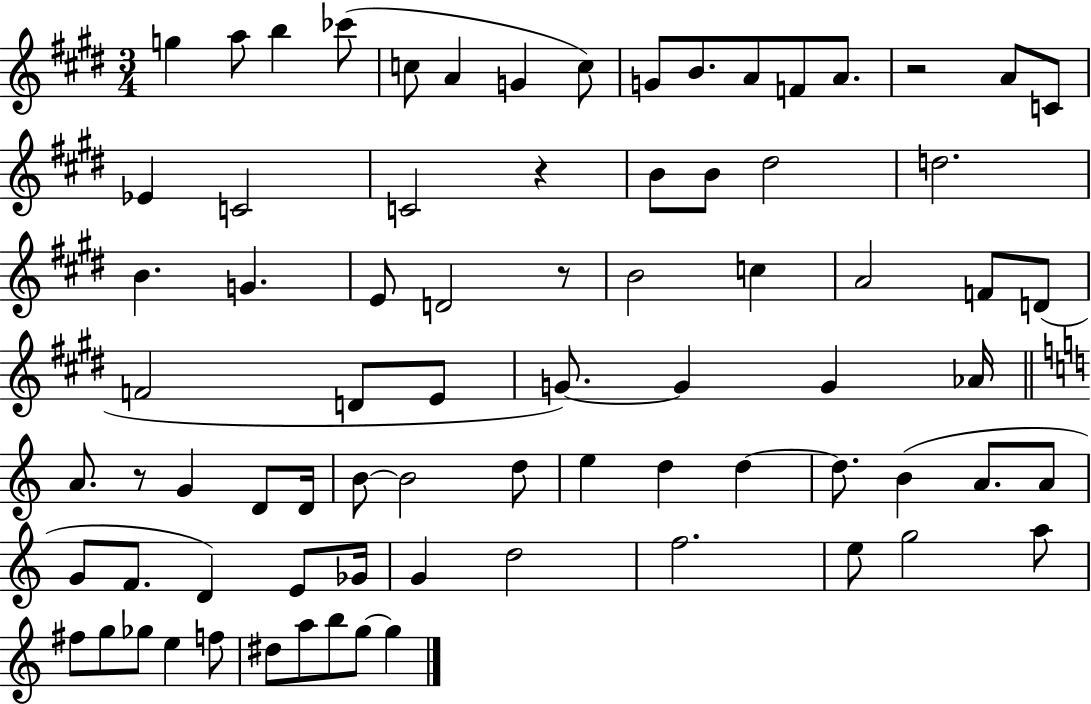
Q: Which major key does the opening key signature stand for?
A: E major